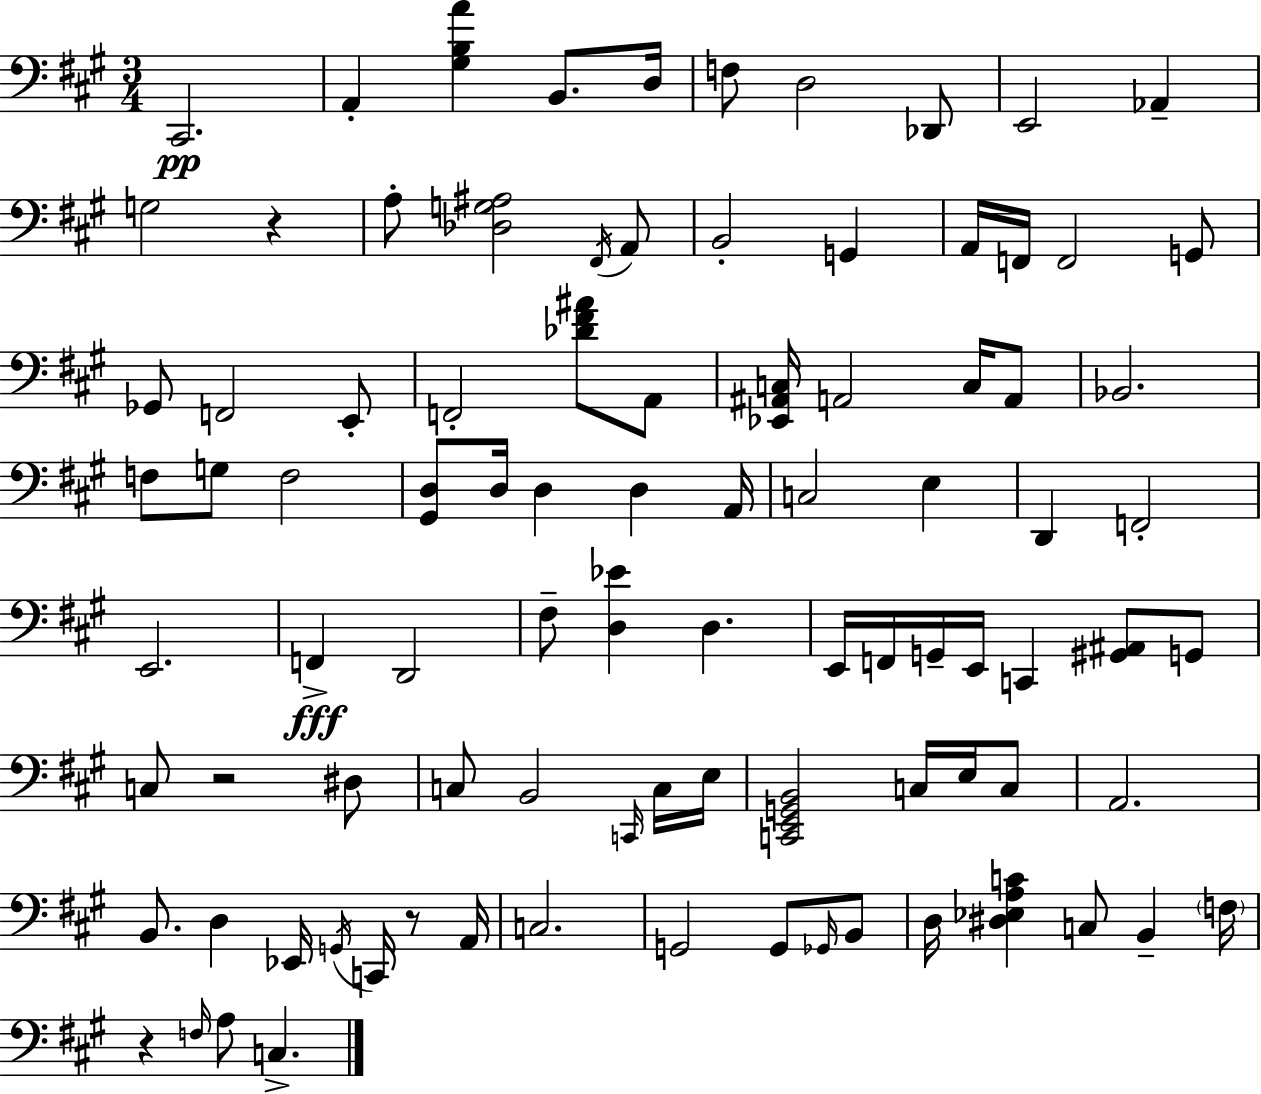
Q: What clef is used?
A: bass